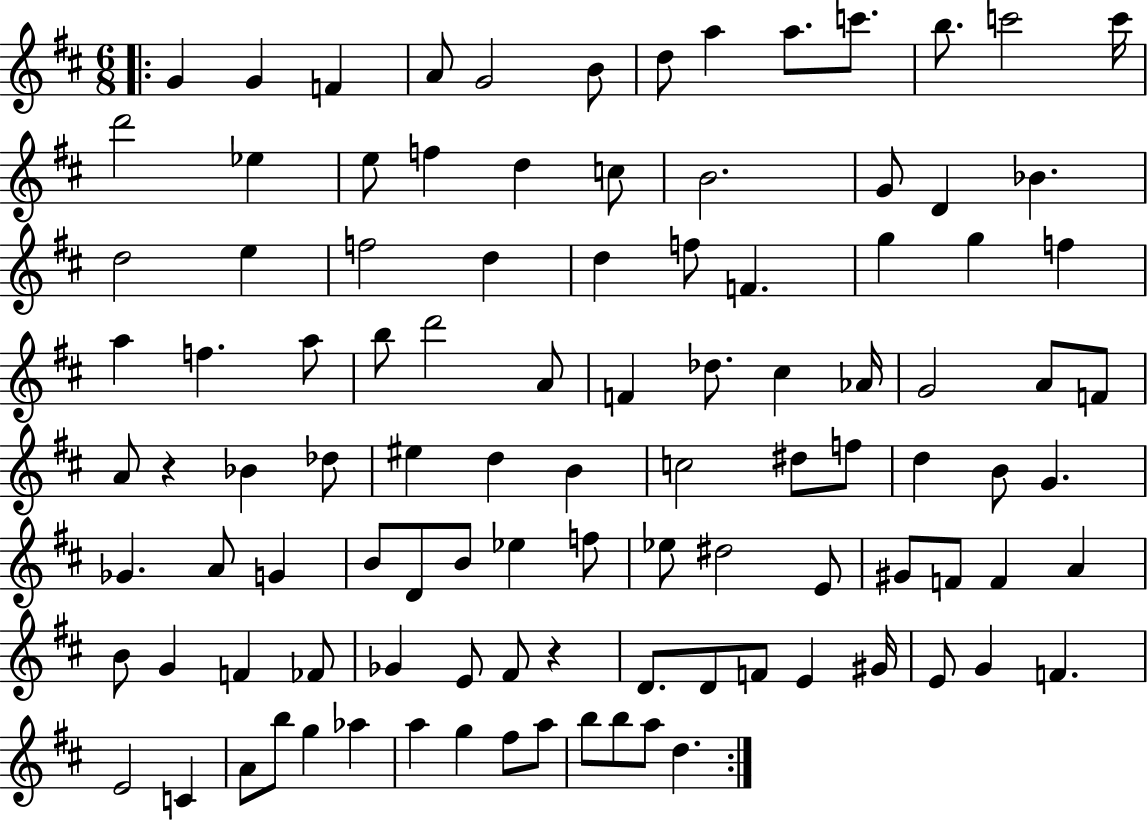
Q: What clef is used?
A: treble